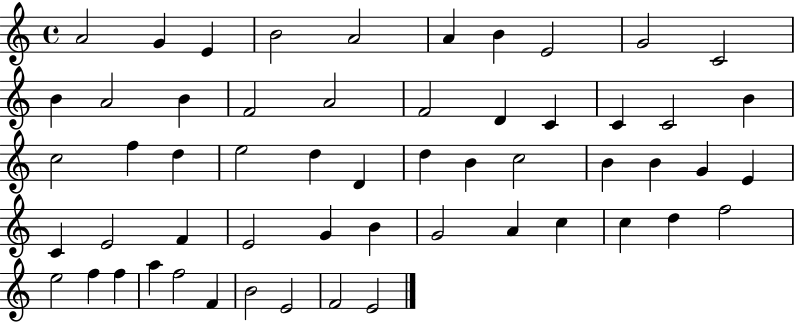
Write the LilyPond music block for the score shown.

{
  \clef treble
  \time 4/4
  \defaultTimeSignature
  \key c \major
  a'2 g'4 e'4 | b'2 a'2 | a'4 b'4 e'2 | g'2 c'2 | \break b'4 a'2 b'4 | f'2 a'2 | f'2 d'4 c'4 | c'4 c'2 b'4 | \break c''2 f''4 d''4 | e''2 d''4 d'4 | d''4 b'4 c''2 | b'4 b'4 g'4 e'4 | \break c'4 e'2 f'4 | e'2 g'4 b'4 | g'2 a'4 c''4 | c''4 d''4 f''2 | \break e''2 f''4 f''4 | a''4 f''2 f'4 | b'2 e'2 | f'2 e'2 | \break \bar "|."
}